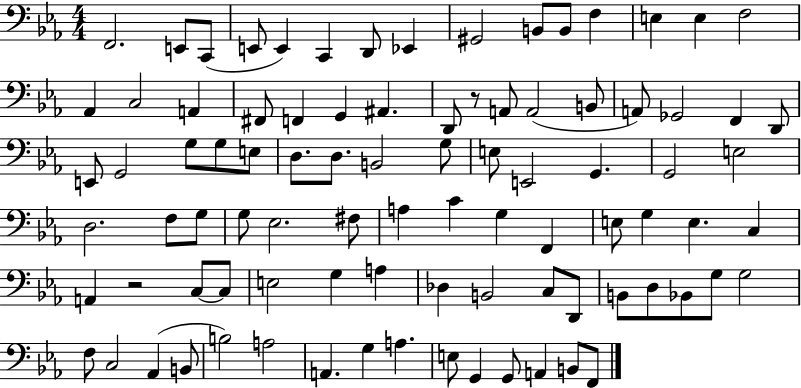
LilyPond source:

{
  \clef bass
  \numericTimeSignature
  \time 4/4
  \key ees \major
  f,2. e,8 c,8( | e,8 e,4) c,4 d,8 ees,4 | gis,2 b,8 b,8 f4 | e4 e4 f2 | \break aes,4 c2 a,4 | fis,8 f,4 g,4 ais,4. | d,8 r8 a,8 a,2( b,8 | a,8) ges,2 f,4 d,8 | \break e,8 g,2 g8 g8 e8 | d8. d8. b,2 g8 | e8 e,2 g,4. | g,2 e2 | \break d2. f8 g8 | g8 ees2. fis8 | a4 c'4 g4 f,4 | e8 g4 e4. c4 | \break a,4 r2 c8~ c8 | e2 g4 a4 | des4 b,2 c8 d,8 | b,8 d8 bes,8 g8 g2 | \break f8 c2 aes,4( b,8 | b2) a2 | a,4. g4 a4. | e8 g,4 g,8 a,4 b,8 f,8 | \break \bar "|."
}